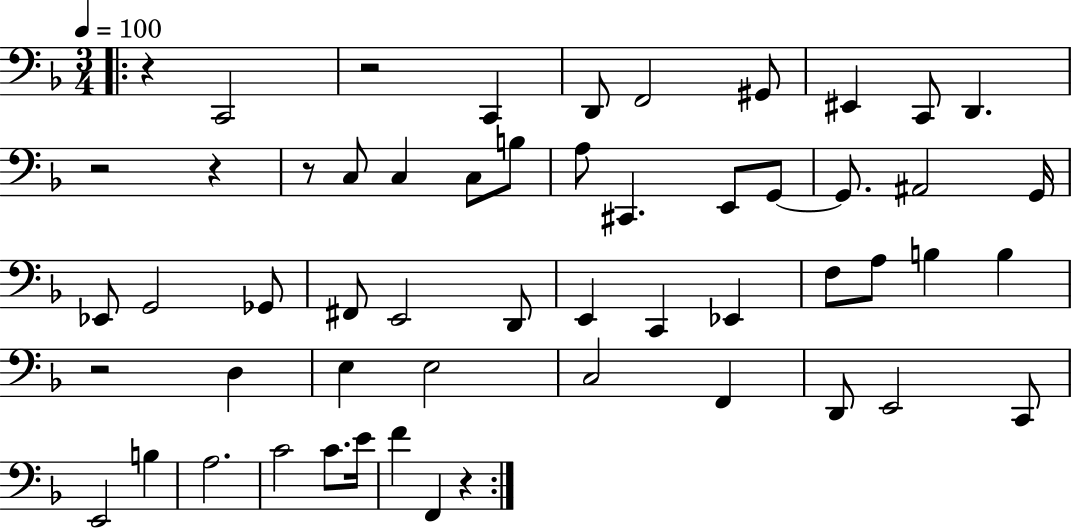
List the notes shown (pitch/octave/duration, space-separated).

R/q C2/h R/h C2/q D2/e F2/h G#2/e E#2/q C2/e D2/q. R/h R/q R/e C3/e C3/q C3/e B3/e A3/e C#2/q. E2/e G2/e G2/e. A#2/h G2/s Eb2/e G2/h Gb2/e F#2/e E2/h D2/e E2/q C2/q Eb2/q F3/e A3/e B3/q B3/q R/h D3/q E3/q E3/h C3/h F2/q D2/e E2/h C2/e E2/h B3/q A3/h. C4/h C4/e. E4/s F4/q F2/q R/q